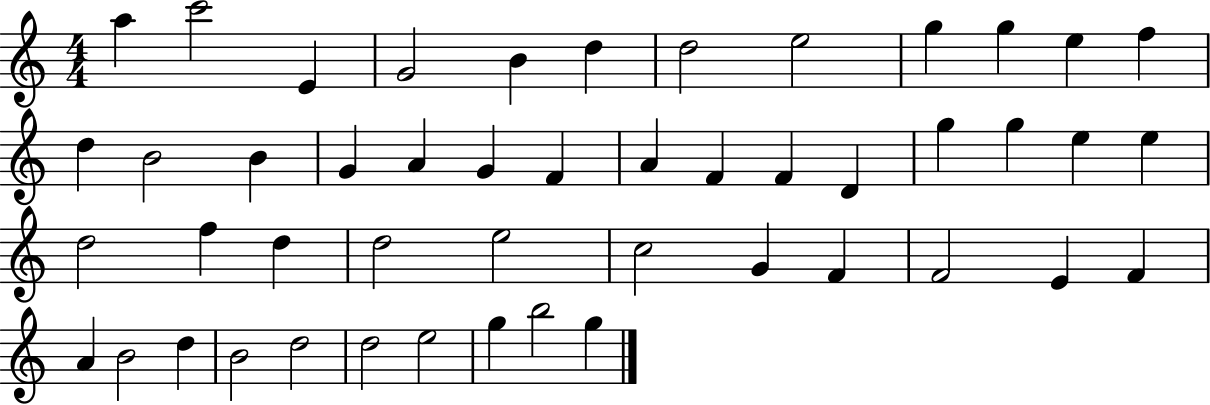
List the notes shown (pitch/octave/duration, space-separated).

A5/q C6/h E4/q G4/h B4/q D5/q D5/h E5/h G5/q G5/q E5/q F5/q D5/q B4/h B4/q G4/q A4/q G4/q F4/q A4/q F4/q F4/q D4/q G5/q G5/q E5/q E5/q D5/h F5/q D5/q D5/h E5/h C5/h G4/q F4/q F4/h E4/q F4/q A4/q B4/h D5/q B4/h D5/h D5/h E5/h G5/q B5/h G5/q